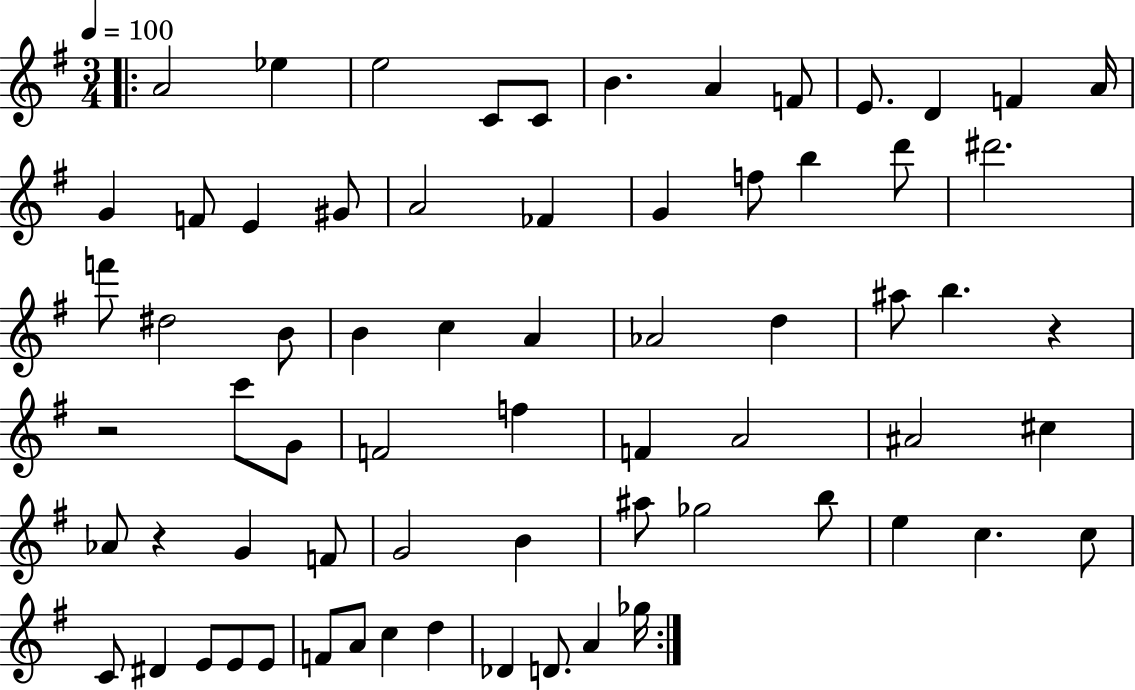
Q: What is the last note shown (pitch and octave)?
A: Gb5